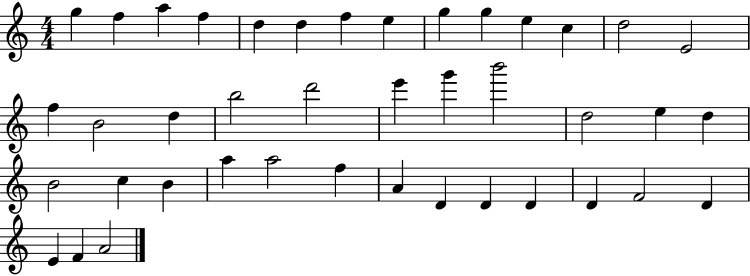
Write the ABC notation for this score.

X:1
T:
M:4/4
L:1/8
K:C
g2 f2 a2 f2 | d2 d2 f2 e2 | g2 g2 e2 c2 | d4 E4 |
f2 B4 d2 | b4 d'4 | e'2 g'2 b'4 | d4 e2 d2 |
B4 c2 B2 | a2 a4 f2 | A2 D2 D2 D2 | D2 F4 D2 |
E2 F2 A4 |]